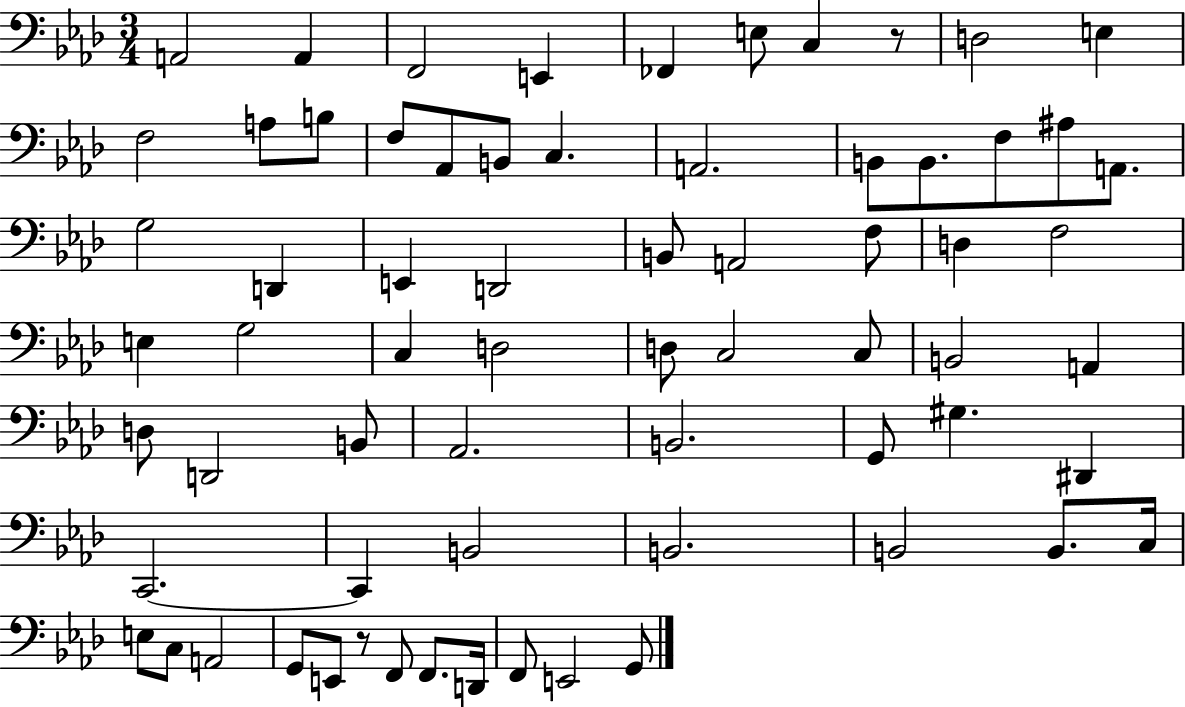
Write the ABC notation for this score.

X:1
T:
M:3/4
L:1/8
K:Ab clef=bass
=A,,4 =A,,2 | F,,4 =E,,2 | _F,,2 =E, C,2 z | =D,4 =E,2 |
F,4 =A, =B, | F, A,, =B,, C,3 | =A,,6 | =B,, =B,,3/2 F, ^A, =A,,3/2 |
G,4 =D,,2 | =E,,2 =D,,4 | =B,, =A,,4 F, | =D,2 F,4 |
=E,2 G,4 | C,2 =D,4 | =D, C,4 C, | =B,,4 =A,,2 |
=D, =D,,4 =B,, | A,,6 | =B,,6 | G,, ^G,3 ^D,,2 |
C,,6- | C,,2 =B,,4 | =B,,6 | =B,,4 =B,,3/2 C,/2 |
=E, C, =A,,4 | G,, =E,, z F,, F,,3/2 =D,,/2 | F,, =E,,4 G,, |]